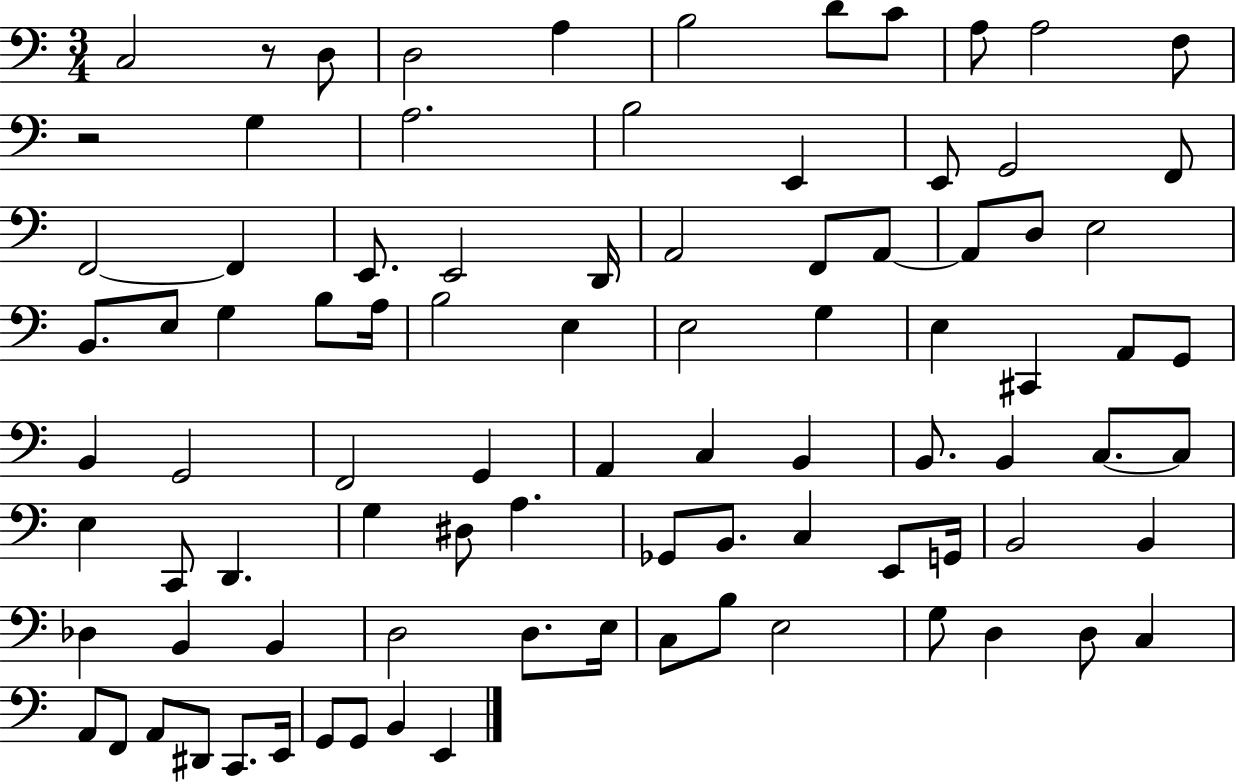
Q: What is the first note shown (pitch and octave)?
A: C3